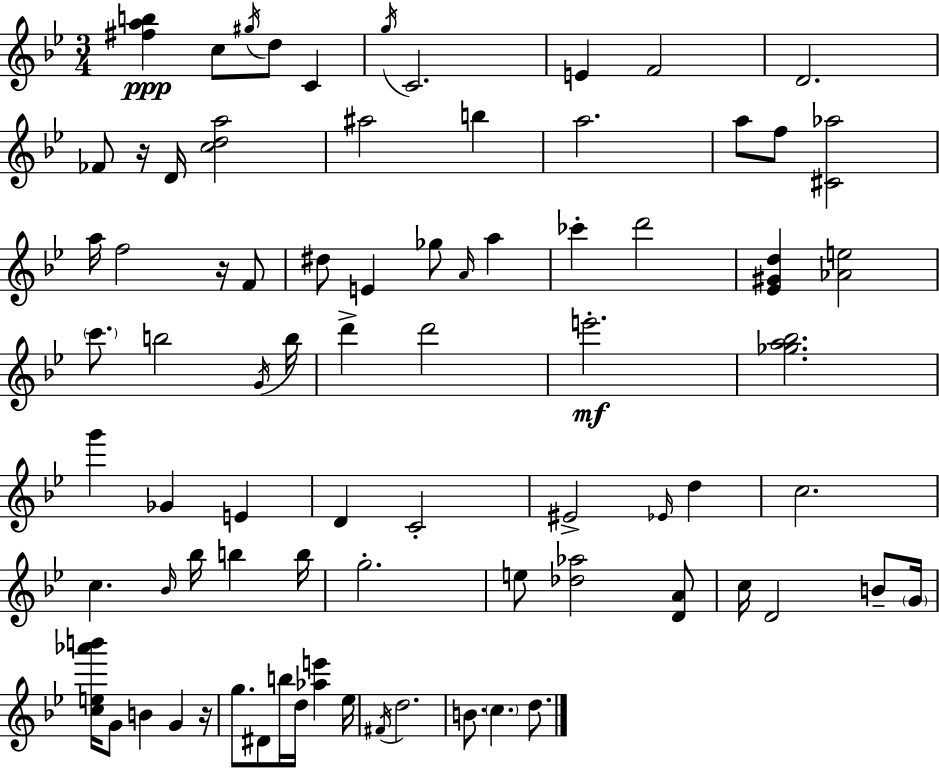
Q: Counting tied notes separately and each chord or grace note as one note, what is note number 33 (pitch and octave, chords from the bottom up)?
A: B5